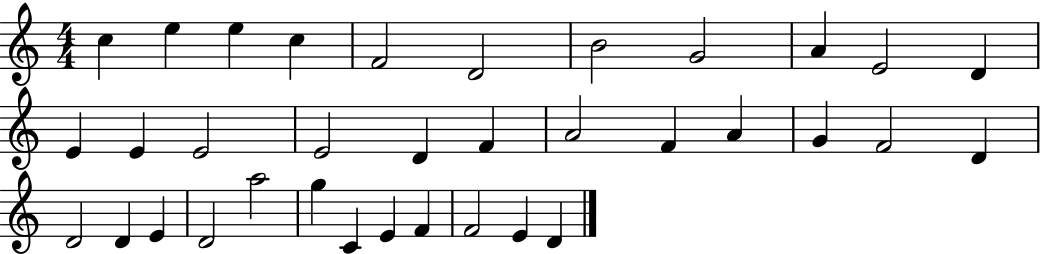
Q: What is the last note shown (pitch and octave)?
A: D4